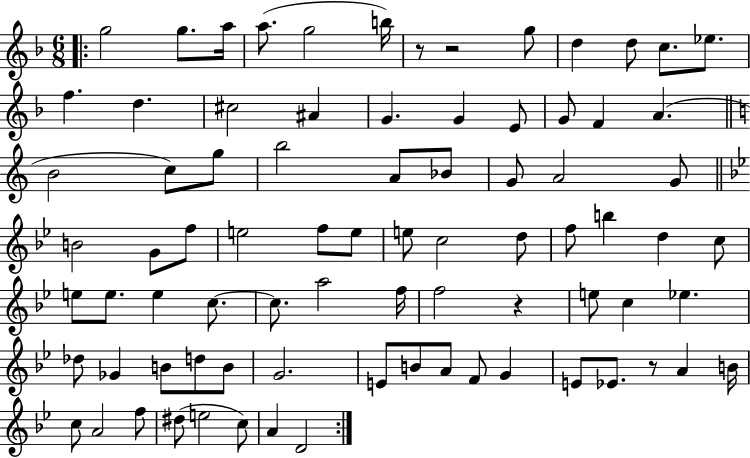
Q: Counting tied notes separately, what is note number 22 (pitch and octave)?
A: B4